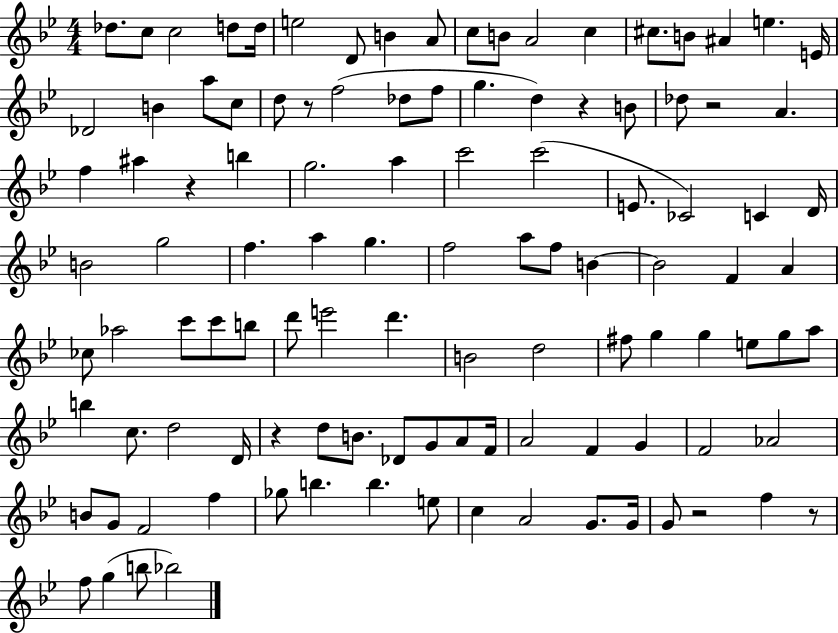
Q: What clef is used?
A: treble